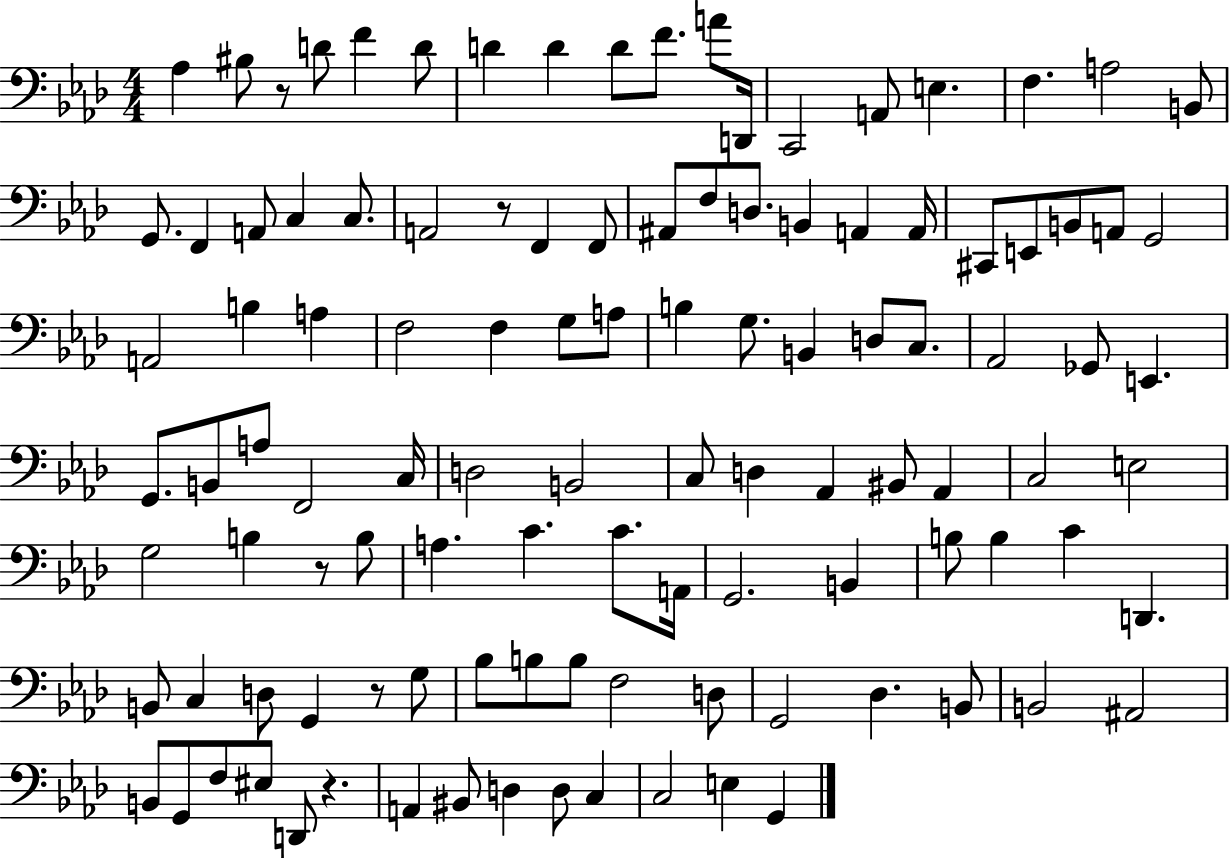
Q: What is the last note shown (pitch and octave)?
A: G2